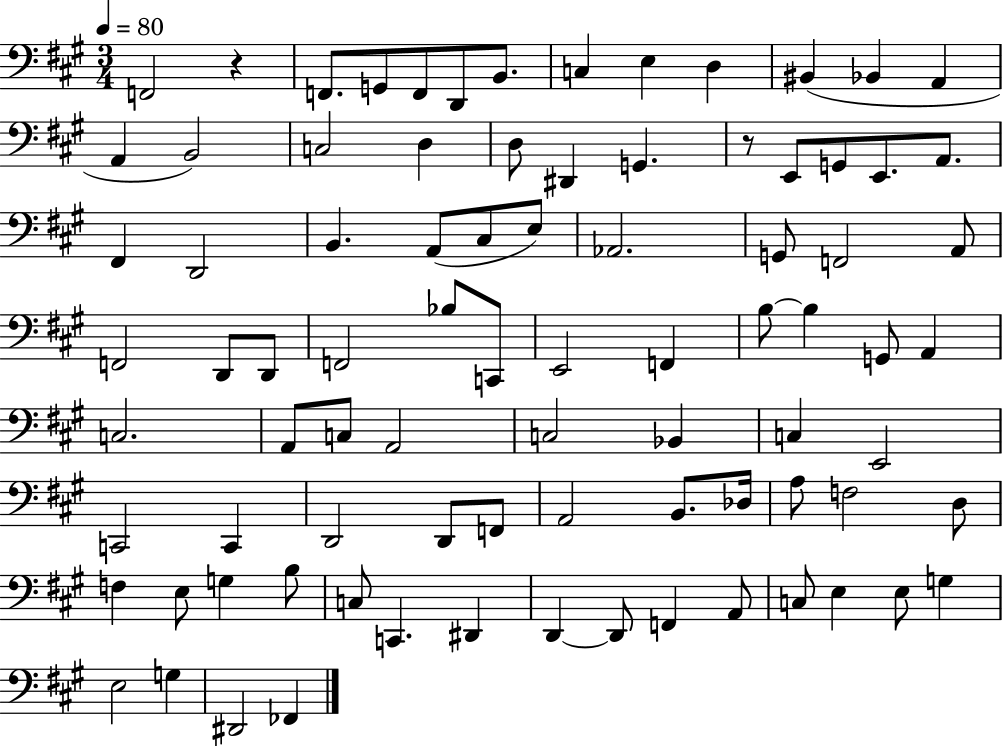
{
  \clef bass
  \numericTimeSignature
  \time 3/4
  \key a \major
  \tempo 4 = 80
  f,2 r4 | f,8. g,8 f,8 d,8 b,8. | c4 e4 d4 | bis,4( bes,4 a,4 | \break a,4 b,2) | c2 d4 | d8 dis,4 g,4. | r8 e,8 g,8 e,8. a,8. | \break fis,4 d,2 | b,4. a,8( cis8 e8) | aes,2. | g,8 f,2 a,8 | \break f,2 d,8 d,8 | f,2 bes8 c,8 | e,2 f,4 | b8~ b4 g,8 a,4 | \break c2. | a,8 c8 a,2 | c2 bes,4 | c4 e,2 | \break c,2 c,4 | d,2 d,8 f,8 | a,2 b,8. des16 | a8 f2 d8 | \break f4 e8 g4 b8 | c8 c,4. dis,4 | d,4~ d,8 f,4 a,8 | c8 e4 e8 g4 | \break e2 g4 | dis,2 fes,4 | \bar "|."
}